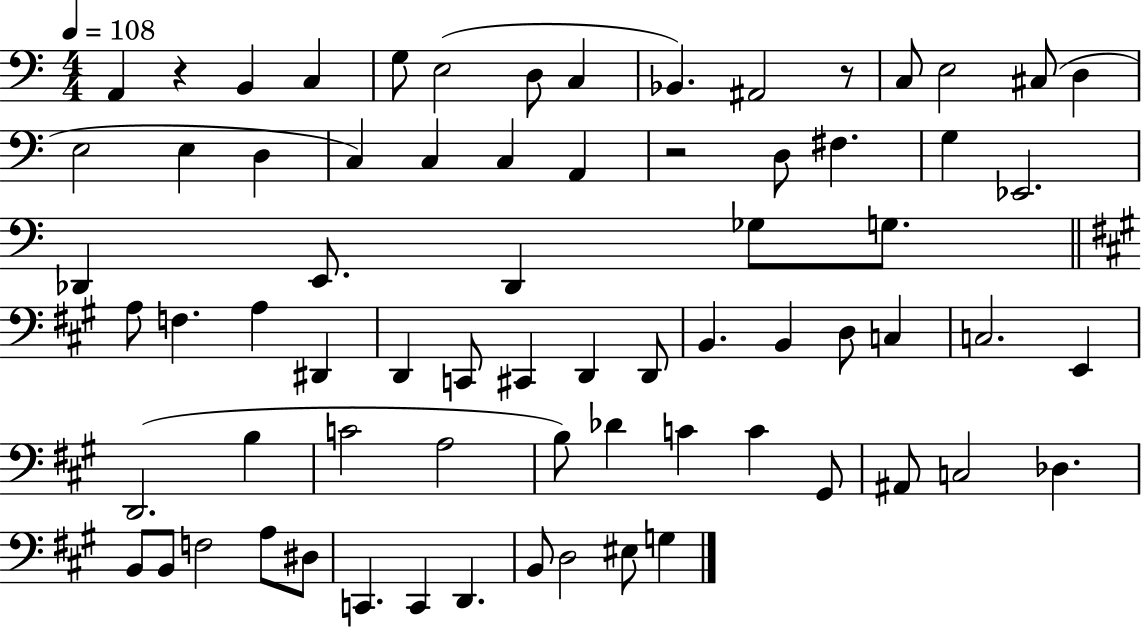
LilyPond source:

{
  \clef bass
  \numericTimeSignature
  \time 4/4
  \key c \major
  \tempo 4 = 108
  a,4 r4 b,4 c4 | g8 e2( d8 c4 | bes,4.) ais,2 r8 | c8 e2 cis8( d4 | \break e2 e4 d4 | c4) c4 c4 a,4 | r2 d8 fis4. | g4 ees,2. | \break des,4 e,8. des,4 ges8 g8. | \bar "||" \break \key a \major a8 f4. a4 dis,4 | d,4 c,8 cis,4 d,4 d,8 | b,4. b,4 d8 c4 | c2. e,4 | \break d,2.( b4 | c'2 a2 | b8) des'4 c'4 c'4 gis,8 | ais,8 c2 des4. | \break b,8 b,8 f2 a8 dis8 | c,4. c,4 d,4. | b,8 d2 eis8 g4 | \bar "|."
}